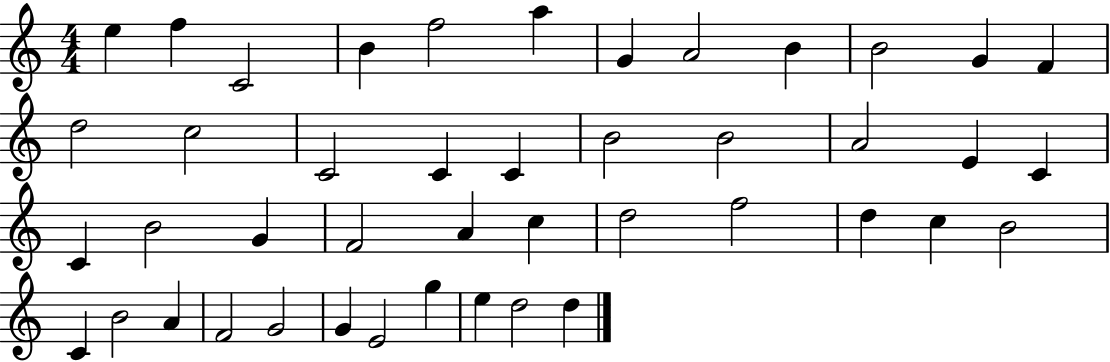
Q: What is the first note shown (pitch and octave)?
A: E5